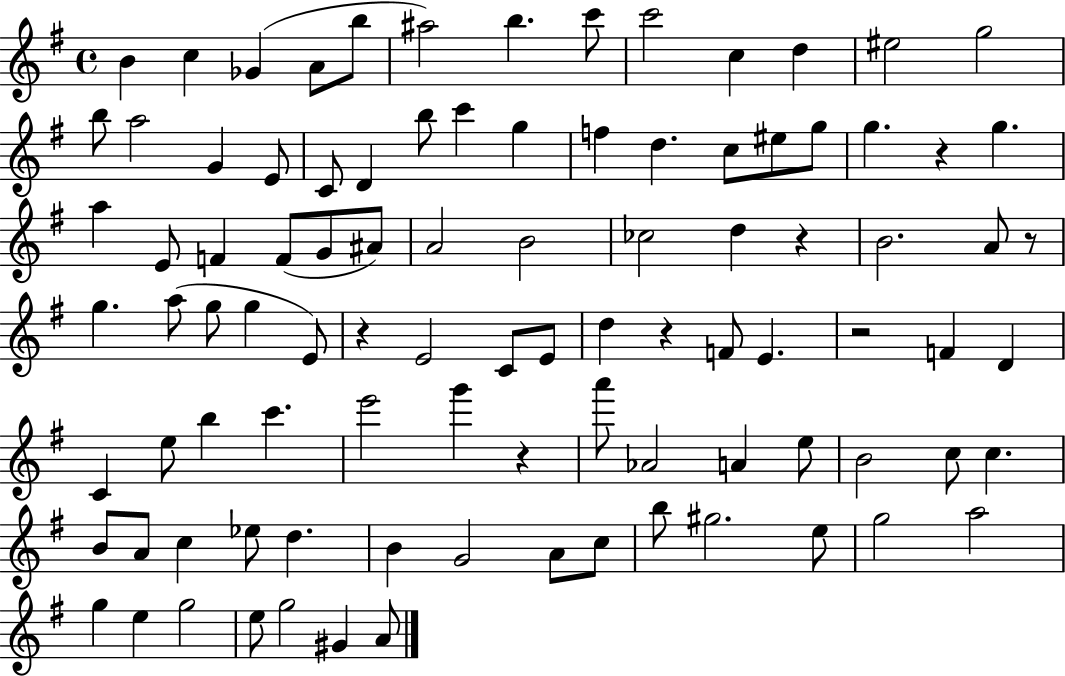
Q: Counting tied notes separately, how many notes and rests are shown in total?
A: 95